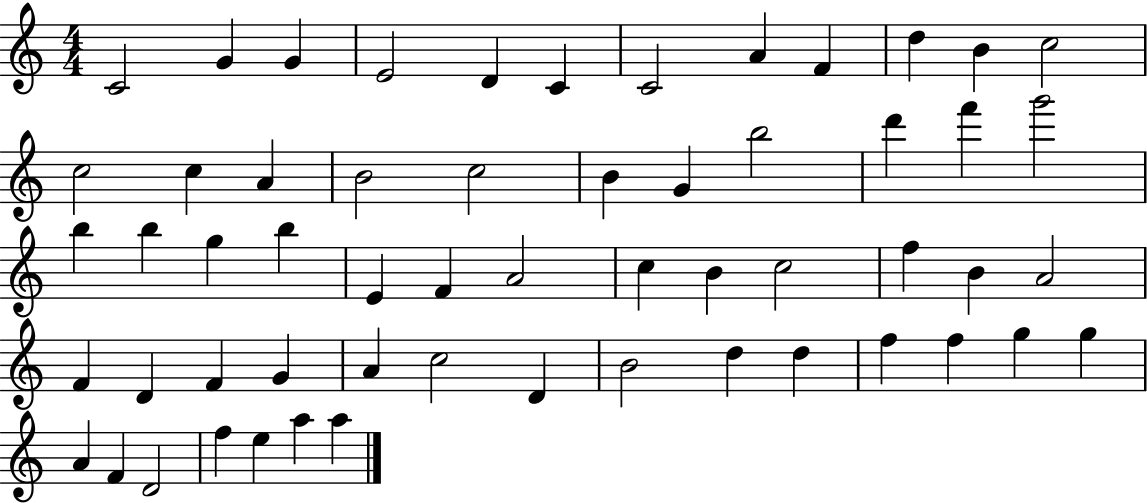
{
  \clef treble
  \numericTimeSignature
  \time 4/4
  \key c \major
  c'2 g'4 g'4 | e'2 d'4 c'4 | c'2 a'4 f'4 | d''4 b'4 c''2 | \break c''2 c''4 a'4 | b'2 c''2 | b'4 g'4 b''2 | d'''4 f'''4 g'''2 | \break b''4 b''4 g''4 b''4 | e'4 f'4 a'2 | c''4 b'4 c''2 | f''4 b'4 a'2 | \break f'4 d'4 f'4 g'4 | a'4 c''2 d'4 | b'2 d''4 d''4 | f''4 f''4 g''4 g''4 | \break a'4 f'4 d'2 | f''4 e''4 a''4 a''4 | \bar "|."
}